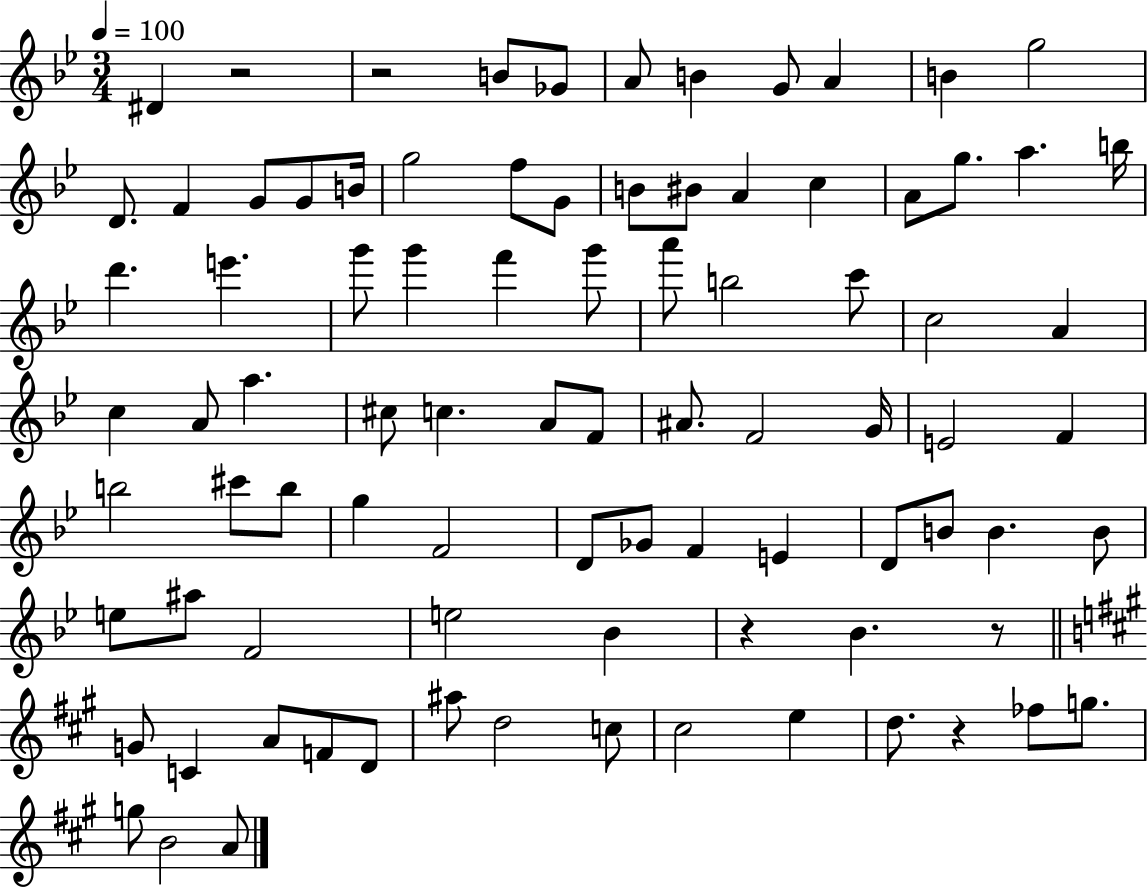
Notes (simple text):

D#4/q R/h R/h B4/e Gb4/e A4/e B4/q G4/e A4/q B4/q G5/h D4/e. F4/q G4/e G4/e B4/s G5/h F5/e G4/e B4/e B#4/e A4/q C5/q A4/e G5/e. A5/q. B5/s D6/q. E6/q. G6/e G6/q F6/q G6/e A6/e B5/h C6/e C5/h A4/q C5/q A4/e A5/q. C#5/e C5/q. A4/e F4/e A#4/e. F4/h G4/s E4/h F4/q B5/h C#6/e B5/e G5/q F4/h D4/e Gb4/e F4/q E4/q D4/e B4/e B4/q. B4/e E5/e A#5/e F4/h E5/h Bb4/q R/q Bb4/q. R/e G4/e C4/q A4/e F4/e D4/e A#5/e D5/h C5/e C#5/h E5/q D5/e. R/q Fb5/e G5/e. G5/e B4/h A4/e